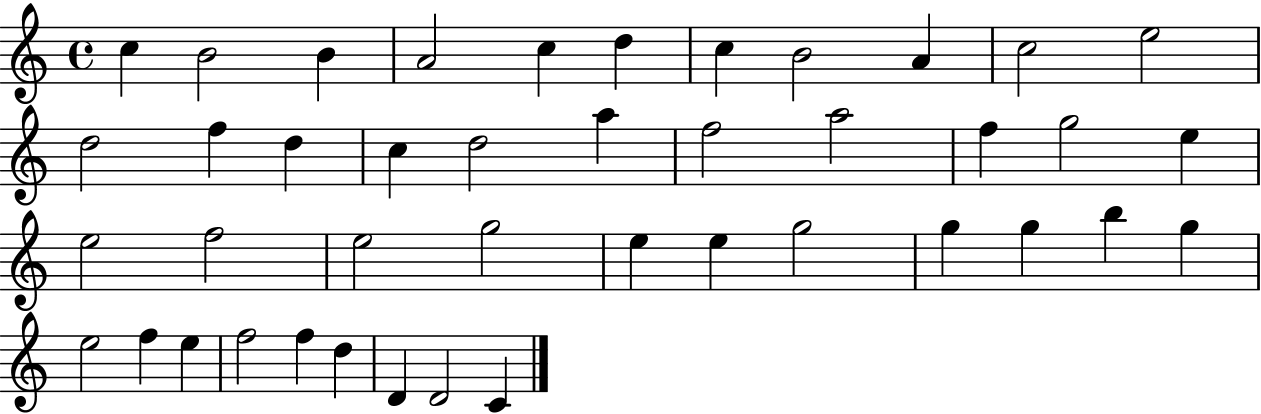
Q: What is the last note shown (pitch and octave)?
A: C4